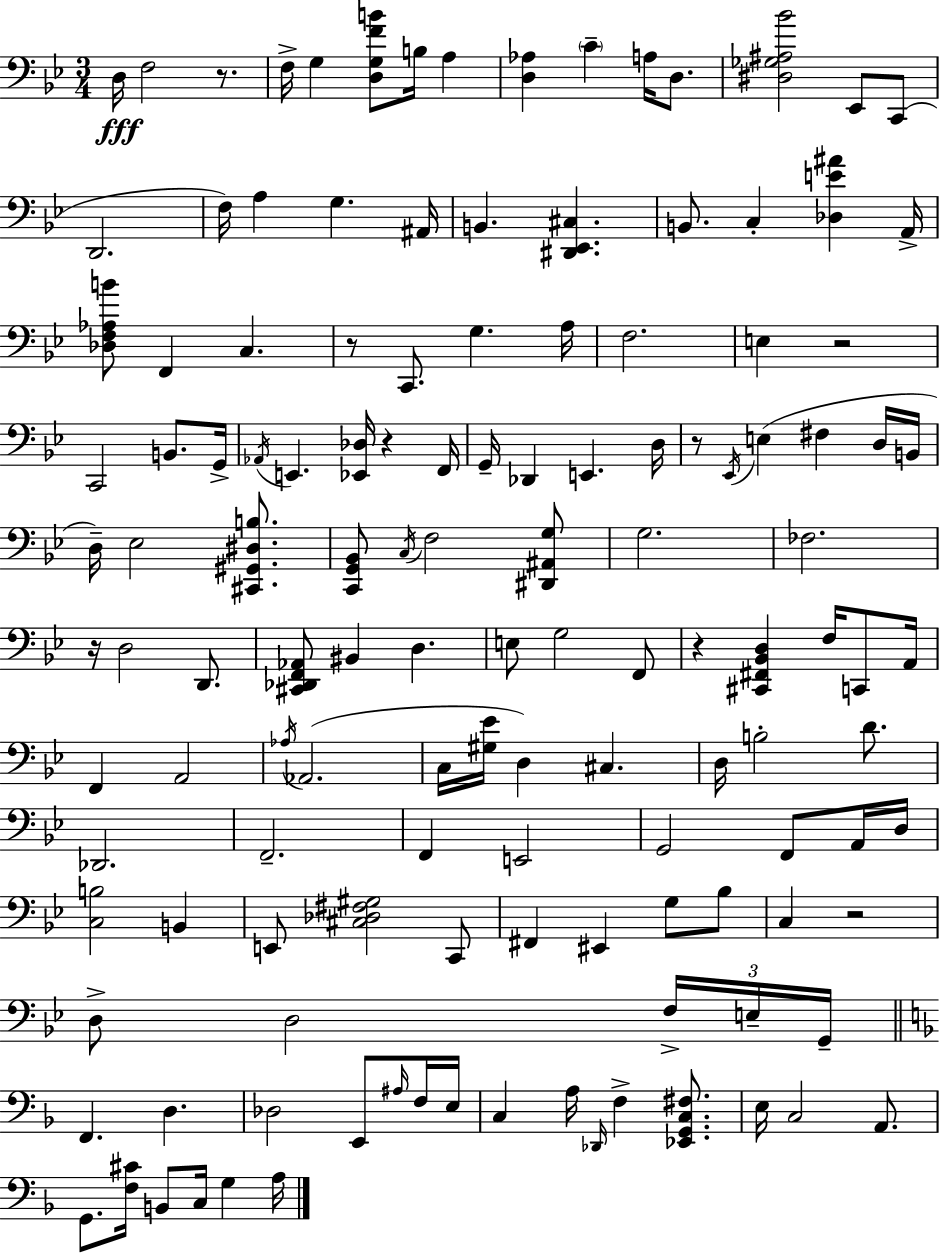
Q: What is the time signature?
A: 3/4